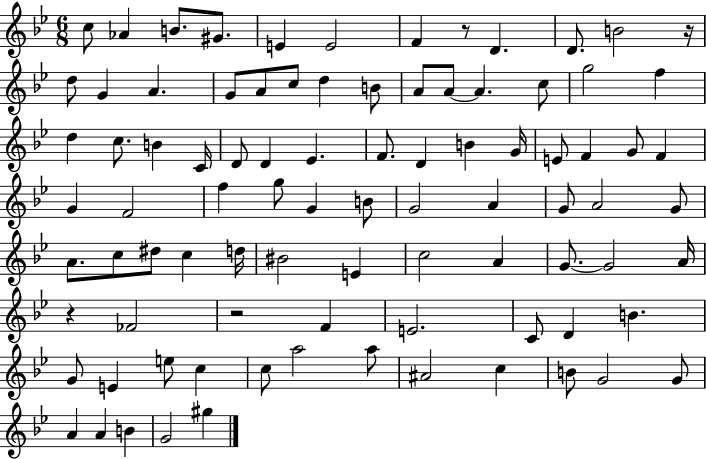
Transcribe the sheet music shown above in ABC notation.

X:1
T:
M:6/8
L:1/8
K:Bb
c _A2 =B3/2 ^G3/2 | =E2 =E4 | F2 z D3 | D3/2 =B4 z/2 |
d G2 A3 | G A c d2 =B | A A- A3 c | g4 f2 |
d2 c3/2 =B2 C/2 | D D2 E3 | F3/2 D2 =B2 G/2 | =E F2 G F2 |
G2 F4 | f2 g G2 =B | G4 A2 | G A4 G |
A3/2 c ^d c2 =d/2 | ^B4 =E2 | c4 A2 | G3/2- G4 A/2 |
z2 _F4 | z4 F2 | =E6 | C D2 =B3 |
G =E2 =e c2 | c a4 a | ^A4 c2 | =B G4 G |
A2 A2 =B2 | G4 ^g2 |]